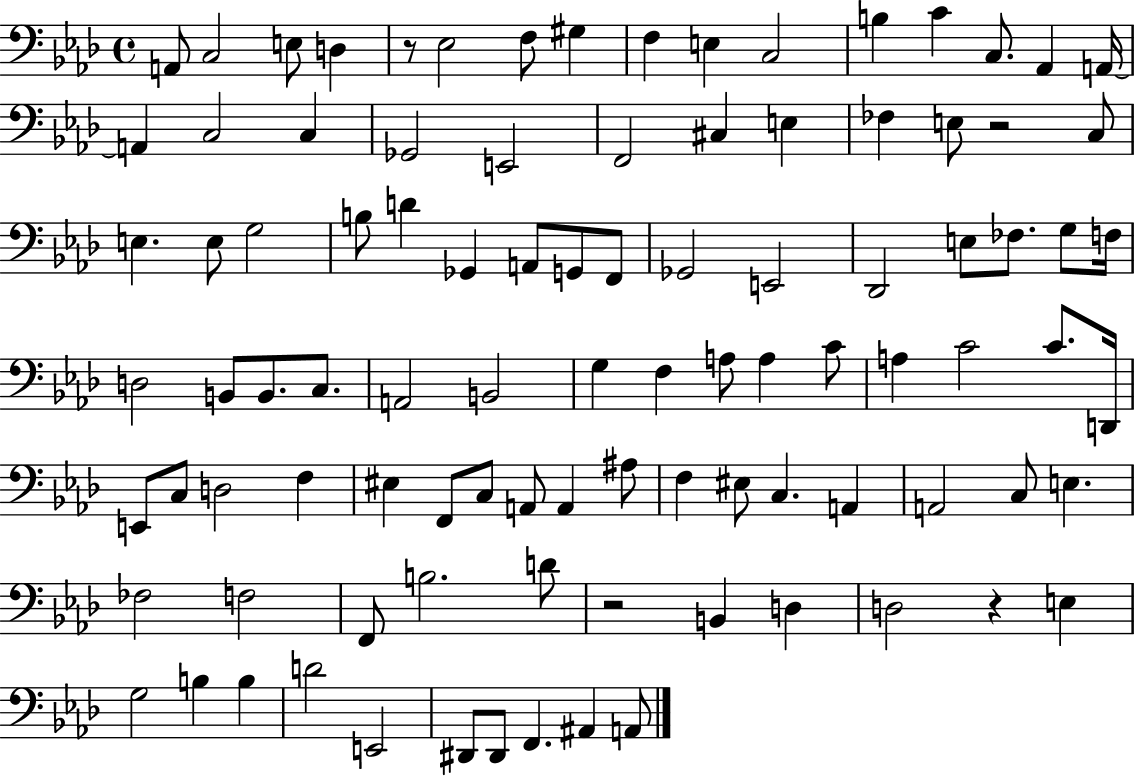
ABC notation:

X:1
T:
M:C
L:1/8
K:Ab clef=bass
=A,, C,4 =E, =D,2 | z E,4 F, ^G,2 | F,2 =E,2 C,4 | =B,2 C2 C,3/2 A,,2 =A,,/2- |
=A,,2 C,4 C,2 | _G,,4 =E,,4 | F,,4 ^C,2 =E,2 | _F,2 =E, z4 C, |
=E,3 =E, G,4 | =B, =D2 _G,,2 =A,, =G,, F,, | _G,,4 =E,,4 | D,,4 =E, _F,3/2 G, =F,/2 |
=D,4 =B,, =B,,3/2 C,3/2 | =A,,4 =B,,4 | G,2 F,2 =A, =A,2 C | =A,2 C4 C3/2 =D,,/2 |
=E,, C, =D,4 F,2 | ^E,2 F,, C, =A,, =A,,2 ^A, | F,2 ^E, C,3 =A,,2 | =A,,4 C, =E,3 |
_F,4 =F,4 | F,, =B,6 =D | z4 =B,,2 =D,2 | =D,4 z2 =E,2 |
G,4 =B,2 =B,2 | =D4 =E,,4 | ^D,, ^D,, F,,3 ^A,,2 =A,, |]